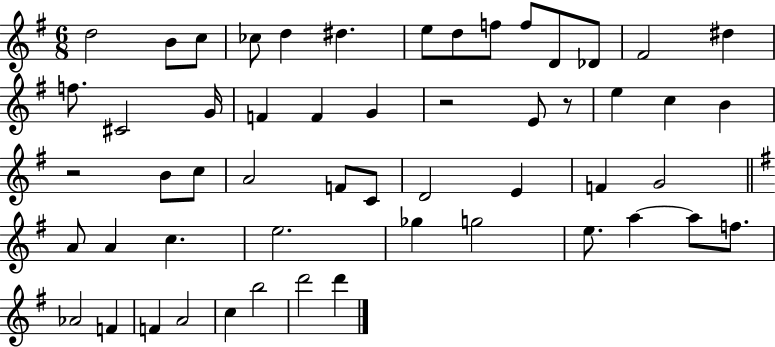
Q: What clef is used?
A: treble